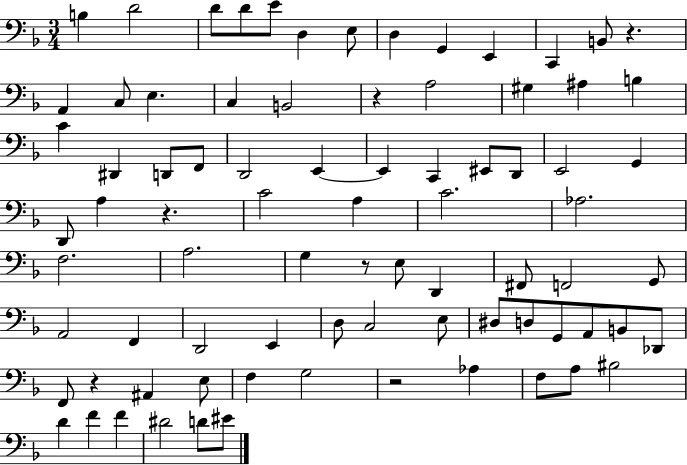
B3/q D4/h D4/e D4/e E4/e D3/q E3/e D3/q G2/q E2/q C2/q B2/e R/q. A2/q C3/e E3/q. C3/q B2/h R/q A3/h G#3/q A#3/q B3/q C4/q D#2/q D2/e F2/e D2/h E2/q E2/q C2/q E#2/e D2/e E2/h G2/q D2/e A3/q R/q. C4/h A3/q C4/h. Ab3/h. F3/h. A3/h. G3/q R/e E3/e D2/q F#2/e F2/h G2/e A2/h F2/q D2/h E2/q D3/e C3/h E3/e D#3/e D3/e G2/e A2/e B2/e Db2/e F2/e R/q A#2/q E3/e F3/q G3/h R/h Ab3/q F3/e A3/e B#3/h D4/q F4/q F4/q D#4/h D4/e E#4/e